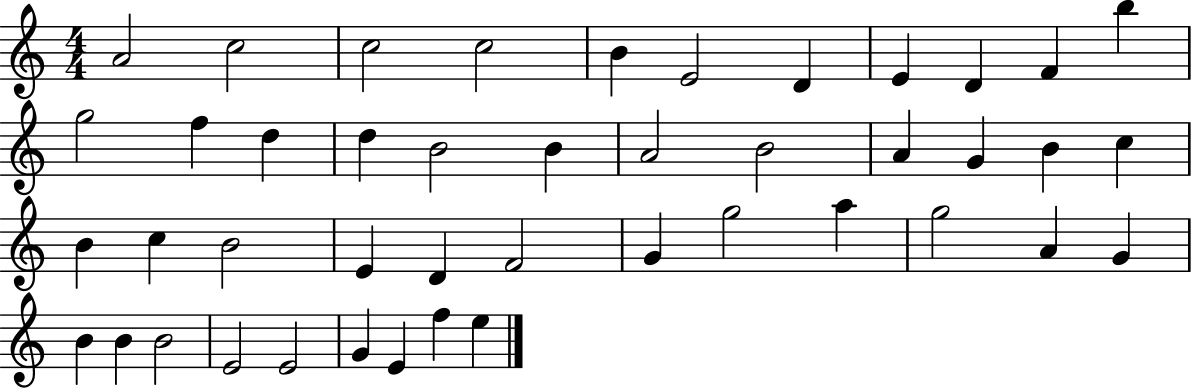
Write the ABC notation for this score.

X:1
T:
M:4/4
L:1/8
K:C
A4 c4 | c4 c4 | B2 E4 D2 | E2 D2 F2 b2 |
g4 f2 d2 | d2 B4 B2 | A4 B4 | A2 G2 B2 c2 |
B2 c2 B4 | E2 D2 F4 | G2 g4 a2 | g4 A2 G2 |
B2 B2 B4 | E4 E4 | G2 E2 f2 e2 |]